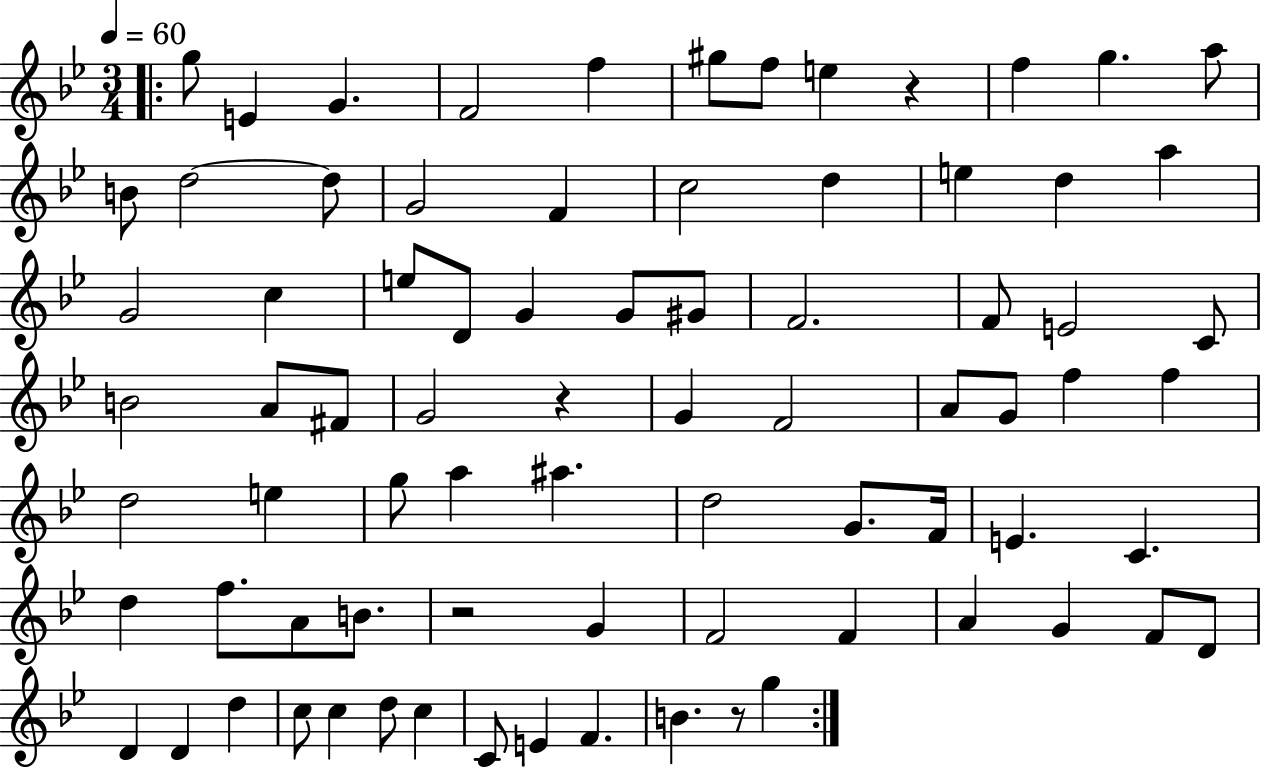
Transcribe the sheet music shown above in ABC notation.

X:1
T:
M:3/4
L:1/8
Q:1/4=60
K:Bb
|: g =E2 G3 | F4 f2 | ^g f =e2 z2 | f2 g3 a |
=B d4- d | G4 F2 | c4 d2 | =e2 d2 a2 |
G4 c2 | =e D G2 G ^G | F6 | F =E4 C |
=B4 A ^F | G4 z2 | G2 F4 | A G f2 f2 |
d4 =e2 | g a2 ^a3 | d4 G3/2 F/2 | =E3 C3 |
d2 f3/2 A =B3/2 | z4 G2 | F4 F2 | A2 G2 F D |
D2 D2 d2 | c c2 d c2 | C =E2 F3 | =B3 z g2 :|